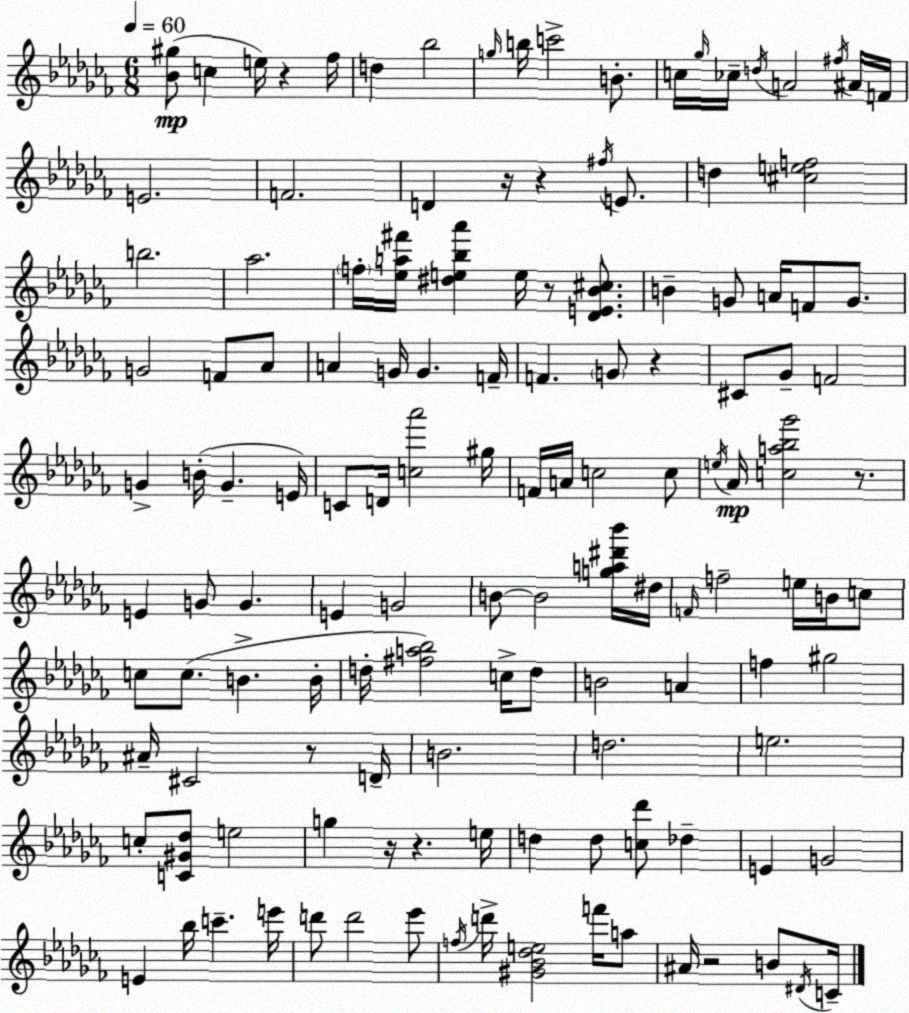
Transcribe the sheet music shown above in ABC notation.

X:1
T:
M:6/8
L:1/8
Q:1/4=60
K:Abm
(!mp![B^g] =c2 =e/2) z2 f/2 | =d2 b4 | {=g/2} =b/2 !accent!=c'4 .=B3/2 | =c/2 {g/2} !tenuto!_c/2 {/=d/2} =A4 {/^f/2} ^A/2 =F/2 |
=E6 | =F6 | =D2 z/2 z2 {/^f/2} =E3/2 | =d2 [^c=e=f]4 |
=b6 | a6 | .=f/2 [e=a^f']/2 [^d=eb_a']2 =e/2 z [_D=EB^c]3/2 | !tenuto!=B2 =G =A/2 =F =G3/2 |
=G4 =F A | =A2 =G/2 =G3 !tenuto!=F/2 | =F3 =G z2 | ^C !tenuto!G =F4 |
!accent!=G2 (.=B/2 !tenuto!=G3 =E/2) | =C =D/2 [=ca']4 ^g/2 | =F/2 =A/2 =c4 =c | {/=e/2} !mp!A/2 [=c=abg']4 z3/2 |
=E2 =G =G3 | =E2 =G4 | =B- =B4 [=g=a^d'_b']/2 ^d/2 | {=F/2} !tenuto!=f4 =e/2 =B/2 =c |
=c (=c3/2 !accent!=B3 .=B/2 | .=d/2 [^f=ab]4) !accent!=c/2 =d | =B4 =A2 | =f2 ^g4 |
!tenuto!^A/2 ^C4 z !tenuto!=D/2 | =B6 | =d6 | =e6 |
.=c [=C^Gd] =e4 | =g2 z/2 z3 =e/2 | =d2 =d [=c_d'] !tenuto!_d2 | =E2 =G4 |
=E2 b/2 !tenuto!=c'3 =e'/2 | =d' =d'4 e' | {/=f/2} !accent!=d'/2 [^GB_d=e]4 =f'/2 =a | ^A/2 z4 =B {/^D/2} !tenuto!=C/2 |]